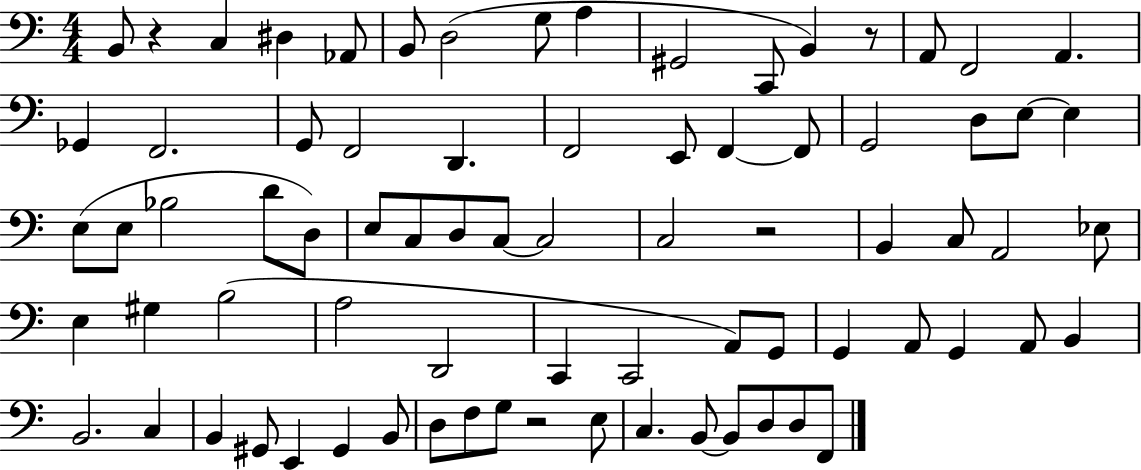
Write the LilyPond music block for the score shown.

{
  \clef bass
  \numericTimeSignature
  \time 4/4
  \key c \major
  b,8 r4 c4 dis4 aes,8 | b,8 d2( g8 a4 | gis,2 c,8 b,4) r8 | a,8 f,2 a,4. | \break ges,4 f,2. | g,8 f,2 d,4. | f,2 e,8 f,4~ f,8 | g,2 d8 e8~ e4 | \break e8( e8 bes2 d'8 d8) | e8 c8 d8 c8~ c2 | c2 r2 | b,4 c8 a,2 ees8 | \break e4 gis4 b2( | a2 d,2 | c,4 c,2 a,8) g,8 | g,4 a,8 g,4 a,8 b,4 | \break b,2. c4 | b,4 gis,8 e,4 gis,4 b,8 | d8 f8 g8 r2 e8 | c4. b,8~ b,8 d8 d8 f,8 | \break \bar "|."
}